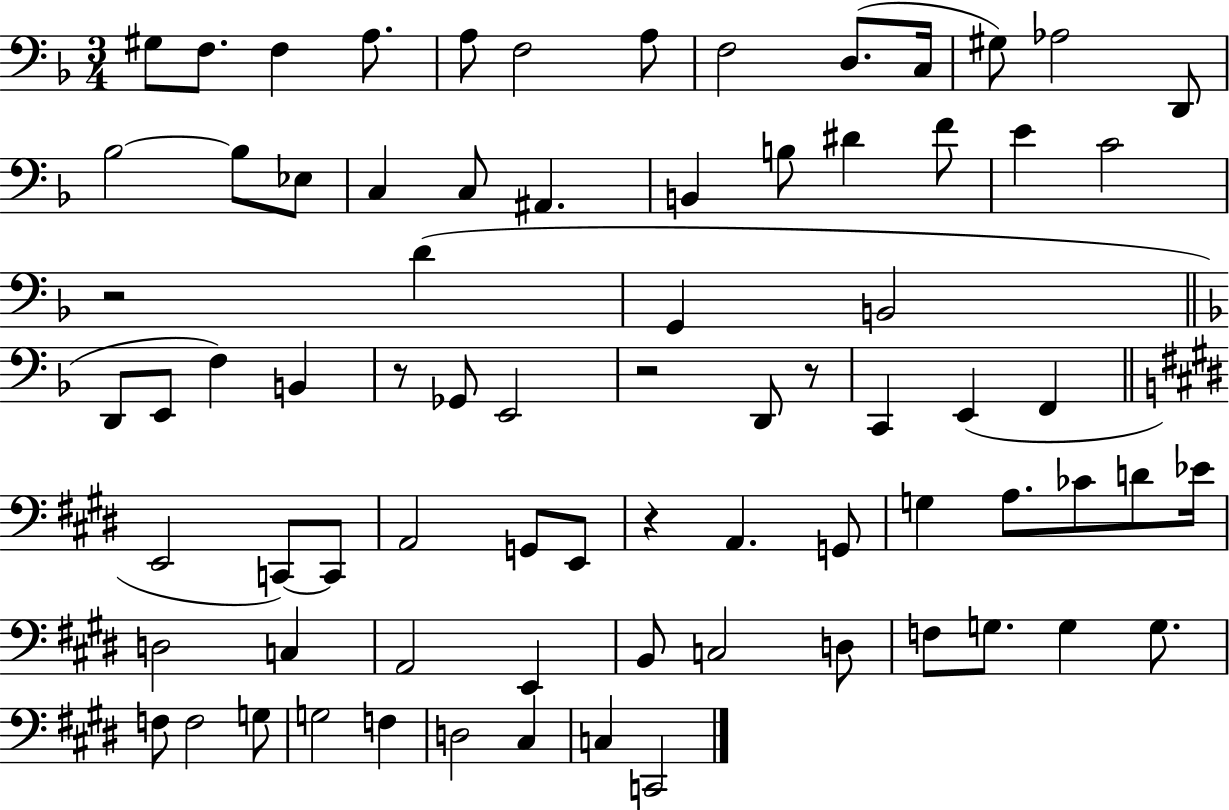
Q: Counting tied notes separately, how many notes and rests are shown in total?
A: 76